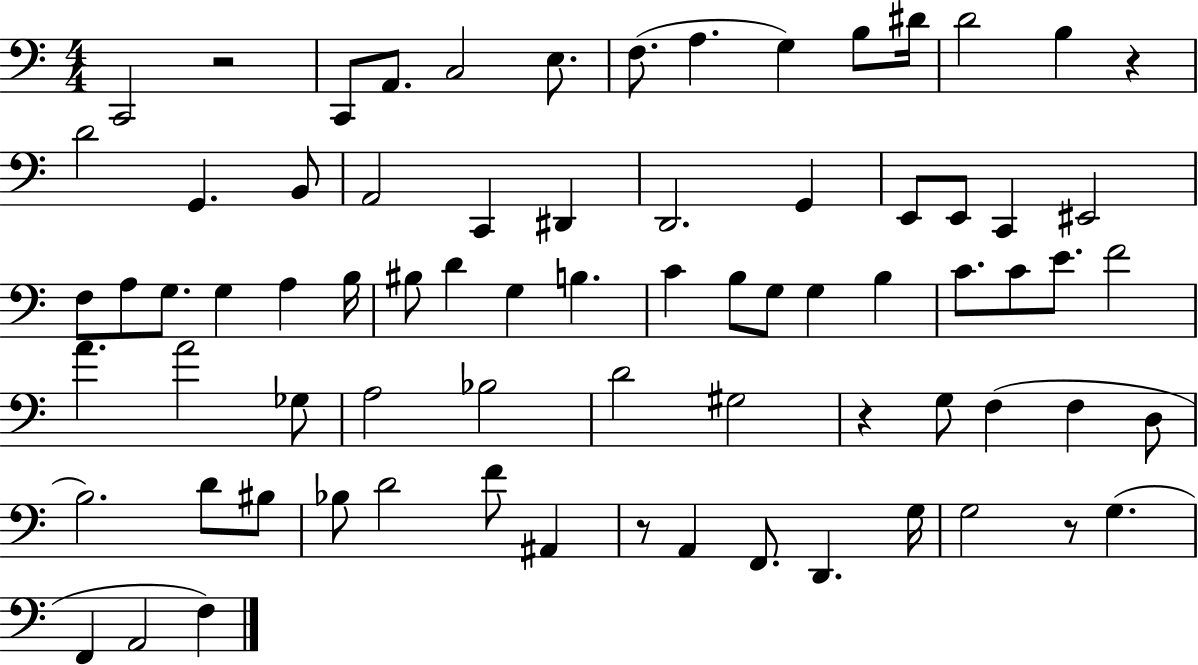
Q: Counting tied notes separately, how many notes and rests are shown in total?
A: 75